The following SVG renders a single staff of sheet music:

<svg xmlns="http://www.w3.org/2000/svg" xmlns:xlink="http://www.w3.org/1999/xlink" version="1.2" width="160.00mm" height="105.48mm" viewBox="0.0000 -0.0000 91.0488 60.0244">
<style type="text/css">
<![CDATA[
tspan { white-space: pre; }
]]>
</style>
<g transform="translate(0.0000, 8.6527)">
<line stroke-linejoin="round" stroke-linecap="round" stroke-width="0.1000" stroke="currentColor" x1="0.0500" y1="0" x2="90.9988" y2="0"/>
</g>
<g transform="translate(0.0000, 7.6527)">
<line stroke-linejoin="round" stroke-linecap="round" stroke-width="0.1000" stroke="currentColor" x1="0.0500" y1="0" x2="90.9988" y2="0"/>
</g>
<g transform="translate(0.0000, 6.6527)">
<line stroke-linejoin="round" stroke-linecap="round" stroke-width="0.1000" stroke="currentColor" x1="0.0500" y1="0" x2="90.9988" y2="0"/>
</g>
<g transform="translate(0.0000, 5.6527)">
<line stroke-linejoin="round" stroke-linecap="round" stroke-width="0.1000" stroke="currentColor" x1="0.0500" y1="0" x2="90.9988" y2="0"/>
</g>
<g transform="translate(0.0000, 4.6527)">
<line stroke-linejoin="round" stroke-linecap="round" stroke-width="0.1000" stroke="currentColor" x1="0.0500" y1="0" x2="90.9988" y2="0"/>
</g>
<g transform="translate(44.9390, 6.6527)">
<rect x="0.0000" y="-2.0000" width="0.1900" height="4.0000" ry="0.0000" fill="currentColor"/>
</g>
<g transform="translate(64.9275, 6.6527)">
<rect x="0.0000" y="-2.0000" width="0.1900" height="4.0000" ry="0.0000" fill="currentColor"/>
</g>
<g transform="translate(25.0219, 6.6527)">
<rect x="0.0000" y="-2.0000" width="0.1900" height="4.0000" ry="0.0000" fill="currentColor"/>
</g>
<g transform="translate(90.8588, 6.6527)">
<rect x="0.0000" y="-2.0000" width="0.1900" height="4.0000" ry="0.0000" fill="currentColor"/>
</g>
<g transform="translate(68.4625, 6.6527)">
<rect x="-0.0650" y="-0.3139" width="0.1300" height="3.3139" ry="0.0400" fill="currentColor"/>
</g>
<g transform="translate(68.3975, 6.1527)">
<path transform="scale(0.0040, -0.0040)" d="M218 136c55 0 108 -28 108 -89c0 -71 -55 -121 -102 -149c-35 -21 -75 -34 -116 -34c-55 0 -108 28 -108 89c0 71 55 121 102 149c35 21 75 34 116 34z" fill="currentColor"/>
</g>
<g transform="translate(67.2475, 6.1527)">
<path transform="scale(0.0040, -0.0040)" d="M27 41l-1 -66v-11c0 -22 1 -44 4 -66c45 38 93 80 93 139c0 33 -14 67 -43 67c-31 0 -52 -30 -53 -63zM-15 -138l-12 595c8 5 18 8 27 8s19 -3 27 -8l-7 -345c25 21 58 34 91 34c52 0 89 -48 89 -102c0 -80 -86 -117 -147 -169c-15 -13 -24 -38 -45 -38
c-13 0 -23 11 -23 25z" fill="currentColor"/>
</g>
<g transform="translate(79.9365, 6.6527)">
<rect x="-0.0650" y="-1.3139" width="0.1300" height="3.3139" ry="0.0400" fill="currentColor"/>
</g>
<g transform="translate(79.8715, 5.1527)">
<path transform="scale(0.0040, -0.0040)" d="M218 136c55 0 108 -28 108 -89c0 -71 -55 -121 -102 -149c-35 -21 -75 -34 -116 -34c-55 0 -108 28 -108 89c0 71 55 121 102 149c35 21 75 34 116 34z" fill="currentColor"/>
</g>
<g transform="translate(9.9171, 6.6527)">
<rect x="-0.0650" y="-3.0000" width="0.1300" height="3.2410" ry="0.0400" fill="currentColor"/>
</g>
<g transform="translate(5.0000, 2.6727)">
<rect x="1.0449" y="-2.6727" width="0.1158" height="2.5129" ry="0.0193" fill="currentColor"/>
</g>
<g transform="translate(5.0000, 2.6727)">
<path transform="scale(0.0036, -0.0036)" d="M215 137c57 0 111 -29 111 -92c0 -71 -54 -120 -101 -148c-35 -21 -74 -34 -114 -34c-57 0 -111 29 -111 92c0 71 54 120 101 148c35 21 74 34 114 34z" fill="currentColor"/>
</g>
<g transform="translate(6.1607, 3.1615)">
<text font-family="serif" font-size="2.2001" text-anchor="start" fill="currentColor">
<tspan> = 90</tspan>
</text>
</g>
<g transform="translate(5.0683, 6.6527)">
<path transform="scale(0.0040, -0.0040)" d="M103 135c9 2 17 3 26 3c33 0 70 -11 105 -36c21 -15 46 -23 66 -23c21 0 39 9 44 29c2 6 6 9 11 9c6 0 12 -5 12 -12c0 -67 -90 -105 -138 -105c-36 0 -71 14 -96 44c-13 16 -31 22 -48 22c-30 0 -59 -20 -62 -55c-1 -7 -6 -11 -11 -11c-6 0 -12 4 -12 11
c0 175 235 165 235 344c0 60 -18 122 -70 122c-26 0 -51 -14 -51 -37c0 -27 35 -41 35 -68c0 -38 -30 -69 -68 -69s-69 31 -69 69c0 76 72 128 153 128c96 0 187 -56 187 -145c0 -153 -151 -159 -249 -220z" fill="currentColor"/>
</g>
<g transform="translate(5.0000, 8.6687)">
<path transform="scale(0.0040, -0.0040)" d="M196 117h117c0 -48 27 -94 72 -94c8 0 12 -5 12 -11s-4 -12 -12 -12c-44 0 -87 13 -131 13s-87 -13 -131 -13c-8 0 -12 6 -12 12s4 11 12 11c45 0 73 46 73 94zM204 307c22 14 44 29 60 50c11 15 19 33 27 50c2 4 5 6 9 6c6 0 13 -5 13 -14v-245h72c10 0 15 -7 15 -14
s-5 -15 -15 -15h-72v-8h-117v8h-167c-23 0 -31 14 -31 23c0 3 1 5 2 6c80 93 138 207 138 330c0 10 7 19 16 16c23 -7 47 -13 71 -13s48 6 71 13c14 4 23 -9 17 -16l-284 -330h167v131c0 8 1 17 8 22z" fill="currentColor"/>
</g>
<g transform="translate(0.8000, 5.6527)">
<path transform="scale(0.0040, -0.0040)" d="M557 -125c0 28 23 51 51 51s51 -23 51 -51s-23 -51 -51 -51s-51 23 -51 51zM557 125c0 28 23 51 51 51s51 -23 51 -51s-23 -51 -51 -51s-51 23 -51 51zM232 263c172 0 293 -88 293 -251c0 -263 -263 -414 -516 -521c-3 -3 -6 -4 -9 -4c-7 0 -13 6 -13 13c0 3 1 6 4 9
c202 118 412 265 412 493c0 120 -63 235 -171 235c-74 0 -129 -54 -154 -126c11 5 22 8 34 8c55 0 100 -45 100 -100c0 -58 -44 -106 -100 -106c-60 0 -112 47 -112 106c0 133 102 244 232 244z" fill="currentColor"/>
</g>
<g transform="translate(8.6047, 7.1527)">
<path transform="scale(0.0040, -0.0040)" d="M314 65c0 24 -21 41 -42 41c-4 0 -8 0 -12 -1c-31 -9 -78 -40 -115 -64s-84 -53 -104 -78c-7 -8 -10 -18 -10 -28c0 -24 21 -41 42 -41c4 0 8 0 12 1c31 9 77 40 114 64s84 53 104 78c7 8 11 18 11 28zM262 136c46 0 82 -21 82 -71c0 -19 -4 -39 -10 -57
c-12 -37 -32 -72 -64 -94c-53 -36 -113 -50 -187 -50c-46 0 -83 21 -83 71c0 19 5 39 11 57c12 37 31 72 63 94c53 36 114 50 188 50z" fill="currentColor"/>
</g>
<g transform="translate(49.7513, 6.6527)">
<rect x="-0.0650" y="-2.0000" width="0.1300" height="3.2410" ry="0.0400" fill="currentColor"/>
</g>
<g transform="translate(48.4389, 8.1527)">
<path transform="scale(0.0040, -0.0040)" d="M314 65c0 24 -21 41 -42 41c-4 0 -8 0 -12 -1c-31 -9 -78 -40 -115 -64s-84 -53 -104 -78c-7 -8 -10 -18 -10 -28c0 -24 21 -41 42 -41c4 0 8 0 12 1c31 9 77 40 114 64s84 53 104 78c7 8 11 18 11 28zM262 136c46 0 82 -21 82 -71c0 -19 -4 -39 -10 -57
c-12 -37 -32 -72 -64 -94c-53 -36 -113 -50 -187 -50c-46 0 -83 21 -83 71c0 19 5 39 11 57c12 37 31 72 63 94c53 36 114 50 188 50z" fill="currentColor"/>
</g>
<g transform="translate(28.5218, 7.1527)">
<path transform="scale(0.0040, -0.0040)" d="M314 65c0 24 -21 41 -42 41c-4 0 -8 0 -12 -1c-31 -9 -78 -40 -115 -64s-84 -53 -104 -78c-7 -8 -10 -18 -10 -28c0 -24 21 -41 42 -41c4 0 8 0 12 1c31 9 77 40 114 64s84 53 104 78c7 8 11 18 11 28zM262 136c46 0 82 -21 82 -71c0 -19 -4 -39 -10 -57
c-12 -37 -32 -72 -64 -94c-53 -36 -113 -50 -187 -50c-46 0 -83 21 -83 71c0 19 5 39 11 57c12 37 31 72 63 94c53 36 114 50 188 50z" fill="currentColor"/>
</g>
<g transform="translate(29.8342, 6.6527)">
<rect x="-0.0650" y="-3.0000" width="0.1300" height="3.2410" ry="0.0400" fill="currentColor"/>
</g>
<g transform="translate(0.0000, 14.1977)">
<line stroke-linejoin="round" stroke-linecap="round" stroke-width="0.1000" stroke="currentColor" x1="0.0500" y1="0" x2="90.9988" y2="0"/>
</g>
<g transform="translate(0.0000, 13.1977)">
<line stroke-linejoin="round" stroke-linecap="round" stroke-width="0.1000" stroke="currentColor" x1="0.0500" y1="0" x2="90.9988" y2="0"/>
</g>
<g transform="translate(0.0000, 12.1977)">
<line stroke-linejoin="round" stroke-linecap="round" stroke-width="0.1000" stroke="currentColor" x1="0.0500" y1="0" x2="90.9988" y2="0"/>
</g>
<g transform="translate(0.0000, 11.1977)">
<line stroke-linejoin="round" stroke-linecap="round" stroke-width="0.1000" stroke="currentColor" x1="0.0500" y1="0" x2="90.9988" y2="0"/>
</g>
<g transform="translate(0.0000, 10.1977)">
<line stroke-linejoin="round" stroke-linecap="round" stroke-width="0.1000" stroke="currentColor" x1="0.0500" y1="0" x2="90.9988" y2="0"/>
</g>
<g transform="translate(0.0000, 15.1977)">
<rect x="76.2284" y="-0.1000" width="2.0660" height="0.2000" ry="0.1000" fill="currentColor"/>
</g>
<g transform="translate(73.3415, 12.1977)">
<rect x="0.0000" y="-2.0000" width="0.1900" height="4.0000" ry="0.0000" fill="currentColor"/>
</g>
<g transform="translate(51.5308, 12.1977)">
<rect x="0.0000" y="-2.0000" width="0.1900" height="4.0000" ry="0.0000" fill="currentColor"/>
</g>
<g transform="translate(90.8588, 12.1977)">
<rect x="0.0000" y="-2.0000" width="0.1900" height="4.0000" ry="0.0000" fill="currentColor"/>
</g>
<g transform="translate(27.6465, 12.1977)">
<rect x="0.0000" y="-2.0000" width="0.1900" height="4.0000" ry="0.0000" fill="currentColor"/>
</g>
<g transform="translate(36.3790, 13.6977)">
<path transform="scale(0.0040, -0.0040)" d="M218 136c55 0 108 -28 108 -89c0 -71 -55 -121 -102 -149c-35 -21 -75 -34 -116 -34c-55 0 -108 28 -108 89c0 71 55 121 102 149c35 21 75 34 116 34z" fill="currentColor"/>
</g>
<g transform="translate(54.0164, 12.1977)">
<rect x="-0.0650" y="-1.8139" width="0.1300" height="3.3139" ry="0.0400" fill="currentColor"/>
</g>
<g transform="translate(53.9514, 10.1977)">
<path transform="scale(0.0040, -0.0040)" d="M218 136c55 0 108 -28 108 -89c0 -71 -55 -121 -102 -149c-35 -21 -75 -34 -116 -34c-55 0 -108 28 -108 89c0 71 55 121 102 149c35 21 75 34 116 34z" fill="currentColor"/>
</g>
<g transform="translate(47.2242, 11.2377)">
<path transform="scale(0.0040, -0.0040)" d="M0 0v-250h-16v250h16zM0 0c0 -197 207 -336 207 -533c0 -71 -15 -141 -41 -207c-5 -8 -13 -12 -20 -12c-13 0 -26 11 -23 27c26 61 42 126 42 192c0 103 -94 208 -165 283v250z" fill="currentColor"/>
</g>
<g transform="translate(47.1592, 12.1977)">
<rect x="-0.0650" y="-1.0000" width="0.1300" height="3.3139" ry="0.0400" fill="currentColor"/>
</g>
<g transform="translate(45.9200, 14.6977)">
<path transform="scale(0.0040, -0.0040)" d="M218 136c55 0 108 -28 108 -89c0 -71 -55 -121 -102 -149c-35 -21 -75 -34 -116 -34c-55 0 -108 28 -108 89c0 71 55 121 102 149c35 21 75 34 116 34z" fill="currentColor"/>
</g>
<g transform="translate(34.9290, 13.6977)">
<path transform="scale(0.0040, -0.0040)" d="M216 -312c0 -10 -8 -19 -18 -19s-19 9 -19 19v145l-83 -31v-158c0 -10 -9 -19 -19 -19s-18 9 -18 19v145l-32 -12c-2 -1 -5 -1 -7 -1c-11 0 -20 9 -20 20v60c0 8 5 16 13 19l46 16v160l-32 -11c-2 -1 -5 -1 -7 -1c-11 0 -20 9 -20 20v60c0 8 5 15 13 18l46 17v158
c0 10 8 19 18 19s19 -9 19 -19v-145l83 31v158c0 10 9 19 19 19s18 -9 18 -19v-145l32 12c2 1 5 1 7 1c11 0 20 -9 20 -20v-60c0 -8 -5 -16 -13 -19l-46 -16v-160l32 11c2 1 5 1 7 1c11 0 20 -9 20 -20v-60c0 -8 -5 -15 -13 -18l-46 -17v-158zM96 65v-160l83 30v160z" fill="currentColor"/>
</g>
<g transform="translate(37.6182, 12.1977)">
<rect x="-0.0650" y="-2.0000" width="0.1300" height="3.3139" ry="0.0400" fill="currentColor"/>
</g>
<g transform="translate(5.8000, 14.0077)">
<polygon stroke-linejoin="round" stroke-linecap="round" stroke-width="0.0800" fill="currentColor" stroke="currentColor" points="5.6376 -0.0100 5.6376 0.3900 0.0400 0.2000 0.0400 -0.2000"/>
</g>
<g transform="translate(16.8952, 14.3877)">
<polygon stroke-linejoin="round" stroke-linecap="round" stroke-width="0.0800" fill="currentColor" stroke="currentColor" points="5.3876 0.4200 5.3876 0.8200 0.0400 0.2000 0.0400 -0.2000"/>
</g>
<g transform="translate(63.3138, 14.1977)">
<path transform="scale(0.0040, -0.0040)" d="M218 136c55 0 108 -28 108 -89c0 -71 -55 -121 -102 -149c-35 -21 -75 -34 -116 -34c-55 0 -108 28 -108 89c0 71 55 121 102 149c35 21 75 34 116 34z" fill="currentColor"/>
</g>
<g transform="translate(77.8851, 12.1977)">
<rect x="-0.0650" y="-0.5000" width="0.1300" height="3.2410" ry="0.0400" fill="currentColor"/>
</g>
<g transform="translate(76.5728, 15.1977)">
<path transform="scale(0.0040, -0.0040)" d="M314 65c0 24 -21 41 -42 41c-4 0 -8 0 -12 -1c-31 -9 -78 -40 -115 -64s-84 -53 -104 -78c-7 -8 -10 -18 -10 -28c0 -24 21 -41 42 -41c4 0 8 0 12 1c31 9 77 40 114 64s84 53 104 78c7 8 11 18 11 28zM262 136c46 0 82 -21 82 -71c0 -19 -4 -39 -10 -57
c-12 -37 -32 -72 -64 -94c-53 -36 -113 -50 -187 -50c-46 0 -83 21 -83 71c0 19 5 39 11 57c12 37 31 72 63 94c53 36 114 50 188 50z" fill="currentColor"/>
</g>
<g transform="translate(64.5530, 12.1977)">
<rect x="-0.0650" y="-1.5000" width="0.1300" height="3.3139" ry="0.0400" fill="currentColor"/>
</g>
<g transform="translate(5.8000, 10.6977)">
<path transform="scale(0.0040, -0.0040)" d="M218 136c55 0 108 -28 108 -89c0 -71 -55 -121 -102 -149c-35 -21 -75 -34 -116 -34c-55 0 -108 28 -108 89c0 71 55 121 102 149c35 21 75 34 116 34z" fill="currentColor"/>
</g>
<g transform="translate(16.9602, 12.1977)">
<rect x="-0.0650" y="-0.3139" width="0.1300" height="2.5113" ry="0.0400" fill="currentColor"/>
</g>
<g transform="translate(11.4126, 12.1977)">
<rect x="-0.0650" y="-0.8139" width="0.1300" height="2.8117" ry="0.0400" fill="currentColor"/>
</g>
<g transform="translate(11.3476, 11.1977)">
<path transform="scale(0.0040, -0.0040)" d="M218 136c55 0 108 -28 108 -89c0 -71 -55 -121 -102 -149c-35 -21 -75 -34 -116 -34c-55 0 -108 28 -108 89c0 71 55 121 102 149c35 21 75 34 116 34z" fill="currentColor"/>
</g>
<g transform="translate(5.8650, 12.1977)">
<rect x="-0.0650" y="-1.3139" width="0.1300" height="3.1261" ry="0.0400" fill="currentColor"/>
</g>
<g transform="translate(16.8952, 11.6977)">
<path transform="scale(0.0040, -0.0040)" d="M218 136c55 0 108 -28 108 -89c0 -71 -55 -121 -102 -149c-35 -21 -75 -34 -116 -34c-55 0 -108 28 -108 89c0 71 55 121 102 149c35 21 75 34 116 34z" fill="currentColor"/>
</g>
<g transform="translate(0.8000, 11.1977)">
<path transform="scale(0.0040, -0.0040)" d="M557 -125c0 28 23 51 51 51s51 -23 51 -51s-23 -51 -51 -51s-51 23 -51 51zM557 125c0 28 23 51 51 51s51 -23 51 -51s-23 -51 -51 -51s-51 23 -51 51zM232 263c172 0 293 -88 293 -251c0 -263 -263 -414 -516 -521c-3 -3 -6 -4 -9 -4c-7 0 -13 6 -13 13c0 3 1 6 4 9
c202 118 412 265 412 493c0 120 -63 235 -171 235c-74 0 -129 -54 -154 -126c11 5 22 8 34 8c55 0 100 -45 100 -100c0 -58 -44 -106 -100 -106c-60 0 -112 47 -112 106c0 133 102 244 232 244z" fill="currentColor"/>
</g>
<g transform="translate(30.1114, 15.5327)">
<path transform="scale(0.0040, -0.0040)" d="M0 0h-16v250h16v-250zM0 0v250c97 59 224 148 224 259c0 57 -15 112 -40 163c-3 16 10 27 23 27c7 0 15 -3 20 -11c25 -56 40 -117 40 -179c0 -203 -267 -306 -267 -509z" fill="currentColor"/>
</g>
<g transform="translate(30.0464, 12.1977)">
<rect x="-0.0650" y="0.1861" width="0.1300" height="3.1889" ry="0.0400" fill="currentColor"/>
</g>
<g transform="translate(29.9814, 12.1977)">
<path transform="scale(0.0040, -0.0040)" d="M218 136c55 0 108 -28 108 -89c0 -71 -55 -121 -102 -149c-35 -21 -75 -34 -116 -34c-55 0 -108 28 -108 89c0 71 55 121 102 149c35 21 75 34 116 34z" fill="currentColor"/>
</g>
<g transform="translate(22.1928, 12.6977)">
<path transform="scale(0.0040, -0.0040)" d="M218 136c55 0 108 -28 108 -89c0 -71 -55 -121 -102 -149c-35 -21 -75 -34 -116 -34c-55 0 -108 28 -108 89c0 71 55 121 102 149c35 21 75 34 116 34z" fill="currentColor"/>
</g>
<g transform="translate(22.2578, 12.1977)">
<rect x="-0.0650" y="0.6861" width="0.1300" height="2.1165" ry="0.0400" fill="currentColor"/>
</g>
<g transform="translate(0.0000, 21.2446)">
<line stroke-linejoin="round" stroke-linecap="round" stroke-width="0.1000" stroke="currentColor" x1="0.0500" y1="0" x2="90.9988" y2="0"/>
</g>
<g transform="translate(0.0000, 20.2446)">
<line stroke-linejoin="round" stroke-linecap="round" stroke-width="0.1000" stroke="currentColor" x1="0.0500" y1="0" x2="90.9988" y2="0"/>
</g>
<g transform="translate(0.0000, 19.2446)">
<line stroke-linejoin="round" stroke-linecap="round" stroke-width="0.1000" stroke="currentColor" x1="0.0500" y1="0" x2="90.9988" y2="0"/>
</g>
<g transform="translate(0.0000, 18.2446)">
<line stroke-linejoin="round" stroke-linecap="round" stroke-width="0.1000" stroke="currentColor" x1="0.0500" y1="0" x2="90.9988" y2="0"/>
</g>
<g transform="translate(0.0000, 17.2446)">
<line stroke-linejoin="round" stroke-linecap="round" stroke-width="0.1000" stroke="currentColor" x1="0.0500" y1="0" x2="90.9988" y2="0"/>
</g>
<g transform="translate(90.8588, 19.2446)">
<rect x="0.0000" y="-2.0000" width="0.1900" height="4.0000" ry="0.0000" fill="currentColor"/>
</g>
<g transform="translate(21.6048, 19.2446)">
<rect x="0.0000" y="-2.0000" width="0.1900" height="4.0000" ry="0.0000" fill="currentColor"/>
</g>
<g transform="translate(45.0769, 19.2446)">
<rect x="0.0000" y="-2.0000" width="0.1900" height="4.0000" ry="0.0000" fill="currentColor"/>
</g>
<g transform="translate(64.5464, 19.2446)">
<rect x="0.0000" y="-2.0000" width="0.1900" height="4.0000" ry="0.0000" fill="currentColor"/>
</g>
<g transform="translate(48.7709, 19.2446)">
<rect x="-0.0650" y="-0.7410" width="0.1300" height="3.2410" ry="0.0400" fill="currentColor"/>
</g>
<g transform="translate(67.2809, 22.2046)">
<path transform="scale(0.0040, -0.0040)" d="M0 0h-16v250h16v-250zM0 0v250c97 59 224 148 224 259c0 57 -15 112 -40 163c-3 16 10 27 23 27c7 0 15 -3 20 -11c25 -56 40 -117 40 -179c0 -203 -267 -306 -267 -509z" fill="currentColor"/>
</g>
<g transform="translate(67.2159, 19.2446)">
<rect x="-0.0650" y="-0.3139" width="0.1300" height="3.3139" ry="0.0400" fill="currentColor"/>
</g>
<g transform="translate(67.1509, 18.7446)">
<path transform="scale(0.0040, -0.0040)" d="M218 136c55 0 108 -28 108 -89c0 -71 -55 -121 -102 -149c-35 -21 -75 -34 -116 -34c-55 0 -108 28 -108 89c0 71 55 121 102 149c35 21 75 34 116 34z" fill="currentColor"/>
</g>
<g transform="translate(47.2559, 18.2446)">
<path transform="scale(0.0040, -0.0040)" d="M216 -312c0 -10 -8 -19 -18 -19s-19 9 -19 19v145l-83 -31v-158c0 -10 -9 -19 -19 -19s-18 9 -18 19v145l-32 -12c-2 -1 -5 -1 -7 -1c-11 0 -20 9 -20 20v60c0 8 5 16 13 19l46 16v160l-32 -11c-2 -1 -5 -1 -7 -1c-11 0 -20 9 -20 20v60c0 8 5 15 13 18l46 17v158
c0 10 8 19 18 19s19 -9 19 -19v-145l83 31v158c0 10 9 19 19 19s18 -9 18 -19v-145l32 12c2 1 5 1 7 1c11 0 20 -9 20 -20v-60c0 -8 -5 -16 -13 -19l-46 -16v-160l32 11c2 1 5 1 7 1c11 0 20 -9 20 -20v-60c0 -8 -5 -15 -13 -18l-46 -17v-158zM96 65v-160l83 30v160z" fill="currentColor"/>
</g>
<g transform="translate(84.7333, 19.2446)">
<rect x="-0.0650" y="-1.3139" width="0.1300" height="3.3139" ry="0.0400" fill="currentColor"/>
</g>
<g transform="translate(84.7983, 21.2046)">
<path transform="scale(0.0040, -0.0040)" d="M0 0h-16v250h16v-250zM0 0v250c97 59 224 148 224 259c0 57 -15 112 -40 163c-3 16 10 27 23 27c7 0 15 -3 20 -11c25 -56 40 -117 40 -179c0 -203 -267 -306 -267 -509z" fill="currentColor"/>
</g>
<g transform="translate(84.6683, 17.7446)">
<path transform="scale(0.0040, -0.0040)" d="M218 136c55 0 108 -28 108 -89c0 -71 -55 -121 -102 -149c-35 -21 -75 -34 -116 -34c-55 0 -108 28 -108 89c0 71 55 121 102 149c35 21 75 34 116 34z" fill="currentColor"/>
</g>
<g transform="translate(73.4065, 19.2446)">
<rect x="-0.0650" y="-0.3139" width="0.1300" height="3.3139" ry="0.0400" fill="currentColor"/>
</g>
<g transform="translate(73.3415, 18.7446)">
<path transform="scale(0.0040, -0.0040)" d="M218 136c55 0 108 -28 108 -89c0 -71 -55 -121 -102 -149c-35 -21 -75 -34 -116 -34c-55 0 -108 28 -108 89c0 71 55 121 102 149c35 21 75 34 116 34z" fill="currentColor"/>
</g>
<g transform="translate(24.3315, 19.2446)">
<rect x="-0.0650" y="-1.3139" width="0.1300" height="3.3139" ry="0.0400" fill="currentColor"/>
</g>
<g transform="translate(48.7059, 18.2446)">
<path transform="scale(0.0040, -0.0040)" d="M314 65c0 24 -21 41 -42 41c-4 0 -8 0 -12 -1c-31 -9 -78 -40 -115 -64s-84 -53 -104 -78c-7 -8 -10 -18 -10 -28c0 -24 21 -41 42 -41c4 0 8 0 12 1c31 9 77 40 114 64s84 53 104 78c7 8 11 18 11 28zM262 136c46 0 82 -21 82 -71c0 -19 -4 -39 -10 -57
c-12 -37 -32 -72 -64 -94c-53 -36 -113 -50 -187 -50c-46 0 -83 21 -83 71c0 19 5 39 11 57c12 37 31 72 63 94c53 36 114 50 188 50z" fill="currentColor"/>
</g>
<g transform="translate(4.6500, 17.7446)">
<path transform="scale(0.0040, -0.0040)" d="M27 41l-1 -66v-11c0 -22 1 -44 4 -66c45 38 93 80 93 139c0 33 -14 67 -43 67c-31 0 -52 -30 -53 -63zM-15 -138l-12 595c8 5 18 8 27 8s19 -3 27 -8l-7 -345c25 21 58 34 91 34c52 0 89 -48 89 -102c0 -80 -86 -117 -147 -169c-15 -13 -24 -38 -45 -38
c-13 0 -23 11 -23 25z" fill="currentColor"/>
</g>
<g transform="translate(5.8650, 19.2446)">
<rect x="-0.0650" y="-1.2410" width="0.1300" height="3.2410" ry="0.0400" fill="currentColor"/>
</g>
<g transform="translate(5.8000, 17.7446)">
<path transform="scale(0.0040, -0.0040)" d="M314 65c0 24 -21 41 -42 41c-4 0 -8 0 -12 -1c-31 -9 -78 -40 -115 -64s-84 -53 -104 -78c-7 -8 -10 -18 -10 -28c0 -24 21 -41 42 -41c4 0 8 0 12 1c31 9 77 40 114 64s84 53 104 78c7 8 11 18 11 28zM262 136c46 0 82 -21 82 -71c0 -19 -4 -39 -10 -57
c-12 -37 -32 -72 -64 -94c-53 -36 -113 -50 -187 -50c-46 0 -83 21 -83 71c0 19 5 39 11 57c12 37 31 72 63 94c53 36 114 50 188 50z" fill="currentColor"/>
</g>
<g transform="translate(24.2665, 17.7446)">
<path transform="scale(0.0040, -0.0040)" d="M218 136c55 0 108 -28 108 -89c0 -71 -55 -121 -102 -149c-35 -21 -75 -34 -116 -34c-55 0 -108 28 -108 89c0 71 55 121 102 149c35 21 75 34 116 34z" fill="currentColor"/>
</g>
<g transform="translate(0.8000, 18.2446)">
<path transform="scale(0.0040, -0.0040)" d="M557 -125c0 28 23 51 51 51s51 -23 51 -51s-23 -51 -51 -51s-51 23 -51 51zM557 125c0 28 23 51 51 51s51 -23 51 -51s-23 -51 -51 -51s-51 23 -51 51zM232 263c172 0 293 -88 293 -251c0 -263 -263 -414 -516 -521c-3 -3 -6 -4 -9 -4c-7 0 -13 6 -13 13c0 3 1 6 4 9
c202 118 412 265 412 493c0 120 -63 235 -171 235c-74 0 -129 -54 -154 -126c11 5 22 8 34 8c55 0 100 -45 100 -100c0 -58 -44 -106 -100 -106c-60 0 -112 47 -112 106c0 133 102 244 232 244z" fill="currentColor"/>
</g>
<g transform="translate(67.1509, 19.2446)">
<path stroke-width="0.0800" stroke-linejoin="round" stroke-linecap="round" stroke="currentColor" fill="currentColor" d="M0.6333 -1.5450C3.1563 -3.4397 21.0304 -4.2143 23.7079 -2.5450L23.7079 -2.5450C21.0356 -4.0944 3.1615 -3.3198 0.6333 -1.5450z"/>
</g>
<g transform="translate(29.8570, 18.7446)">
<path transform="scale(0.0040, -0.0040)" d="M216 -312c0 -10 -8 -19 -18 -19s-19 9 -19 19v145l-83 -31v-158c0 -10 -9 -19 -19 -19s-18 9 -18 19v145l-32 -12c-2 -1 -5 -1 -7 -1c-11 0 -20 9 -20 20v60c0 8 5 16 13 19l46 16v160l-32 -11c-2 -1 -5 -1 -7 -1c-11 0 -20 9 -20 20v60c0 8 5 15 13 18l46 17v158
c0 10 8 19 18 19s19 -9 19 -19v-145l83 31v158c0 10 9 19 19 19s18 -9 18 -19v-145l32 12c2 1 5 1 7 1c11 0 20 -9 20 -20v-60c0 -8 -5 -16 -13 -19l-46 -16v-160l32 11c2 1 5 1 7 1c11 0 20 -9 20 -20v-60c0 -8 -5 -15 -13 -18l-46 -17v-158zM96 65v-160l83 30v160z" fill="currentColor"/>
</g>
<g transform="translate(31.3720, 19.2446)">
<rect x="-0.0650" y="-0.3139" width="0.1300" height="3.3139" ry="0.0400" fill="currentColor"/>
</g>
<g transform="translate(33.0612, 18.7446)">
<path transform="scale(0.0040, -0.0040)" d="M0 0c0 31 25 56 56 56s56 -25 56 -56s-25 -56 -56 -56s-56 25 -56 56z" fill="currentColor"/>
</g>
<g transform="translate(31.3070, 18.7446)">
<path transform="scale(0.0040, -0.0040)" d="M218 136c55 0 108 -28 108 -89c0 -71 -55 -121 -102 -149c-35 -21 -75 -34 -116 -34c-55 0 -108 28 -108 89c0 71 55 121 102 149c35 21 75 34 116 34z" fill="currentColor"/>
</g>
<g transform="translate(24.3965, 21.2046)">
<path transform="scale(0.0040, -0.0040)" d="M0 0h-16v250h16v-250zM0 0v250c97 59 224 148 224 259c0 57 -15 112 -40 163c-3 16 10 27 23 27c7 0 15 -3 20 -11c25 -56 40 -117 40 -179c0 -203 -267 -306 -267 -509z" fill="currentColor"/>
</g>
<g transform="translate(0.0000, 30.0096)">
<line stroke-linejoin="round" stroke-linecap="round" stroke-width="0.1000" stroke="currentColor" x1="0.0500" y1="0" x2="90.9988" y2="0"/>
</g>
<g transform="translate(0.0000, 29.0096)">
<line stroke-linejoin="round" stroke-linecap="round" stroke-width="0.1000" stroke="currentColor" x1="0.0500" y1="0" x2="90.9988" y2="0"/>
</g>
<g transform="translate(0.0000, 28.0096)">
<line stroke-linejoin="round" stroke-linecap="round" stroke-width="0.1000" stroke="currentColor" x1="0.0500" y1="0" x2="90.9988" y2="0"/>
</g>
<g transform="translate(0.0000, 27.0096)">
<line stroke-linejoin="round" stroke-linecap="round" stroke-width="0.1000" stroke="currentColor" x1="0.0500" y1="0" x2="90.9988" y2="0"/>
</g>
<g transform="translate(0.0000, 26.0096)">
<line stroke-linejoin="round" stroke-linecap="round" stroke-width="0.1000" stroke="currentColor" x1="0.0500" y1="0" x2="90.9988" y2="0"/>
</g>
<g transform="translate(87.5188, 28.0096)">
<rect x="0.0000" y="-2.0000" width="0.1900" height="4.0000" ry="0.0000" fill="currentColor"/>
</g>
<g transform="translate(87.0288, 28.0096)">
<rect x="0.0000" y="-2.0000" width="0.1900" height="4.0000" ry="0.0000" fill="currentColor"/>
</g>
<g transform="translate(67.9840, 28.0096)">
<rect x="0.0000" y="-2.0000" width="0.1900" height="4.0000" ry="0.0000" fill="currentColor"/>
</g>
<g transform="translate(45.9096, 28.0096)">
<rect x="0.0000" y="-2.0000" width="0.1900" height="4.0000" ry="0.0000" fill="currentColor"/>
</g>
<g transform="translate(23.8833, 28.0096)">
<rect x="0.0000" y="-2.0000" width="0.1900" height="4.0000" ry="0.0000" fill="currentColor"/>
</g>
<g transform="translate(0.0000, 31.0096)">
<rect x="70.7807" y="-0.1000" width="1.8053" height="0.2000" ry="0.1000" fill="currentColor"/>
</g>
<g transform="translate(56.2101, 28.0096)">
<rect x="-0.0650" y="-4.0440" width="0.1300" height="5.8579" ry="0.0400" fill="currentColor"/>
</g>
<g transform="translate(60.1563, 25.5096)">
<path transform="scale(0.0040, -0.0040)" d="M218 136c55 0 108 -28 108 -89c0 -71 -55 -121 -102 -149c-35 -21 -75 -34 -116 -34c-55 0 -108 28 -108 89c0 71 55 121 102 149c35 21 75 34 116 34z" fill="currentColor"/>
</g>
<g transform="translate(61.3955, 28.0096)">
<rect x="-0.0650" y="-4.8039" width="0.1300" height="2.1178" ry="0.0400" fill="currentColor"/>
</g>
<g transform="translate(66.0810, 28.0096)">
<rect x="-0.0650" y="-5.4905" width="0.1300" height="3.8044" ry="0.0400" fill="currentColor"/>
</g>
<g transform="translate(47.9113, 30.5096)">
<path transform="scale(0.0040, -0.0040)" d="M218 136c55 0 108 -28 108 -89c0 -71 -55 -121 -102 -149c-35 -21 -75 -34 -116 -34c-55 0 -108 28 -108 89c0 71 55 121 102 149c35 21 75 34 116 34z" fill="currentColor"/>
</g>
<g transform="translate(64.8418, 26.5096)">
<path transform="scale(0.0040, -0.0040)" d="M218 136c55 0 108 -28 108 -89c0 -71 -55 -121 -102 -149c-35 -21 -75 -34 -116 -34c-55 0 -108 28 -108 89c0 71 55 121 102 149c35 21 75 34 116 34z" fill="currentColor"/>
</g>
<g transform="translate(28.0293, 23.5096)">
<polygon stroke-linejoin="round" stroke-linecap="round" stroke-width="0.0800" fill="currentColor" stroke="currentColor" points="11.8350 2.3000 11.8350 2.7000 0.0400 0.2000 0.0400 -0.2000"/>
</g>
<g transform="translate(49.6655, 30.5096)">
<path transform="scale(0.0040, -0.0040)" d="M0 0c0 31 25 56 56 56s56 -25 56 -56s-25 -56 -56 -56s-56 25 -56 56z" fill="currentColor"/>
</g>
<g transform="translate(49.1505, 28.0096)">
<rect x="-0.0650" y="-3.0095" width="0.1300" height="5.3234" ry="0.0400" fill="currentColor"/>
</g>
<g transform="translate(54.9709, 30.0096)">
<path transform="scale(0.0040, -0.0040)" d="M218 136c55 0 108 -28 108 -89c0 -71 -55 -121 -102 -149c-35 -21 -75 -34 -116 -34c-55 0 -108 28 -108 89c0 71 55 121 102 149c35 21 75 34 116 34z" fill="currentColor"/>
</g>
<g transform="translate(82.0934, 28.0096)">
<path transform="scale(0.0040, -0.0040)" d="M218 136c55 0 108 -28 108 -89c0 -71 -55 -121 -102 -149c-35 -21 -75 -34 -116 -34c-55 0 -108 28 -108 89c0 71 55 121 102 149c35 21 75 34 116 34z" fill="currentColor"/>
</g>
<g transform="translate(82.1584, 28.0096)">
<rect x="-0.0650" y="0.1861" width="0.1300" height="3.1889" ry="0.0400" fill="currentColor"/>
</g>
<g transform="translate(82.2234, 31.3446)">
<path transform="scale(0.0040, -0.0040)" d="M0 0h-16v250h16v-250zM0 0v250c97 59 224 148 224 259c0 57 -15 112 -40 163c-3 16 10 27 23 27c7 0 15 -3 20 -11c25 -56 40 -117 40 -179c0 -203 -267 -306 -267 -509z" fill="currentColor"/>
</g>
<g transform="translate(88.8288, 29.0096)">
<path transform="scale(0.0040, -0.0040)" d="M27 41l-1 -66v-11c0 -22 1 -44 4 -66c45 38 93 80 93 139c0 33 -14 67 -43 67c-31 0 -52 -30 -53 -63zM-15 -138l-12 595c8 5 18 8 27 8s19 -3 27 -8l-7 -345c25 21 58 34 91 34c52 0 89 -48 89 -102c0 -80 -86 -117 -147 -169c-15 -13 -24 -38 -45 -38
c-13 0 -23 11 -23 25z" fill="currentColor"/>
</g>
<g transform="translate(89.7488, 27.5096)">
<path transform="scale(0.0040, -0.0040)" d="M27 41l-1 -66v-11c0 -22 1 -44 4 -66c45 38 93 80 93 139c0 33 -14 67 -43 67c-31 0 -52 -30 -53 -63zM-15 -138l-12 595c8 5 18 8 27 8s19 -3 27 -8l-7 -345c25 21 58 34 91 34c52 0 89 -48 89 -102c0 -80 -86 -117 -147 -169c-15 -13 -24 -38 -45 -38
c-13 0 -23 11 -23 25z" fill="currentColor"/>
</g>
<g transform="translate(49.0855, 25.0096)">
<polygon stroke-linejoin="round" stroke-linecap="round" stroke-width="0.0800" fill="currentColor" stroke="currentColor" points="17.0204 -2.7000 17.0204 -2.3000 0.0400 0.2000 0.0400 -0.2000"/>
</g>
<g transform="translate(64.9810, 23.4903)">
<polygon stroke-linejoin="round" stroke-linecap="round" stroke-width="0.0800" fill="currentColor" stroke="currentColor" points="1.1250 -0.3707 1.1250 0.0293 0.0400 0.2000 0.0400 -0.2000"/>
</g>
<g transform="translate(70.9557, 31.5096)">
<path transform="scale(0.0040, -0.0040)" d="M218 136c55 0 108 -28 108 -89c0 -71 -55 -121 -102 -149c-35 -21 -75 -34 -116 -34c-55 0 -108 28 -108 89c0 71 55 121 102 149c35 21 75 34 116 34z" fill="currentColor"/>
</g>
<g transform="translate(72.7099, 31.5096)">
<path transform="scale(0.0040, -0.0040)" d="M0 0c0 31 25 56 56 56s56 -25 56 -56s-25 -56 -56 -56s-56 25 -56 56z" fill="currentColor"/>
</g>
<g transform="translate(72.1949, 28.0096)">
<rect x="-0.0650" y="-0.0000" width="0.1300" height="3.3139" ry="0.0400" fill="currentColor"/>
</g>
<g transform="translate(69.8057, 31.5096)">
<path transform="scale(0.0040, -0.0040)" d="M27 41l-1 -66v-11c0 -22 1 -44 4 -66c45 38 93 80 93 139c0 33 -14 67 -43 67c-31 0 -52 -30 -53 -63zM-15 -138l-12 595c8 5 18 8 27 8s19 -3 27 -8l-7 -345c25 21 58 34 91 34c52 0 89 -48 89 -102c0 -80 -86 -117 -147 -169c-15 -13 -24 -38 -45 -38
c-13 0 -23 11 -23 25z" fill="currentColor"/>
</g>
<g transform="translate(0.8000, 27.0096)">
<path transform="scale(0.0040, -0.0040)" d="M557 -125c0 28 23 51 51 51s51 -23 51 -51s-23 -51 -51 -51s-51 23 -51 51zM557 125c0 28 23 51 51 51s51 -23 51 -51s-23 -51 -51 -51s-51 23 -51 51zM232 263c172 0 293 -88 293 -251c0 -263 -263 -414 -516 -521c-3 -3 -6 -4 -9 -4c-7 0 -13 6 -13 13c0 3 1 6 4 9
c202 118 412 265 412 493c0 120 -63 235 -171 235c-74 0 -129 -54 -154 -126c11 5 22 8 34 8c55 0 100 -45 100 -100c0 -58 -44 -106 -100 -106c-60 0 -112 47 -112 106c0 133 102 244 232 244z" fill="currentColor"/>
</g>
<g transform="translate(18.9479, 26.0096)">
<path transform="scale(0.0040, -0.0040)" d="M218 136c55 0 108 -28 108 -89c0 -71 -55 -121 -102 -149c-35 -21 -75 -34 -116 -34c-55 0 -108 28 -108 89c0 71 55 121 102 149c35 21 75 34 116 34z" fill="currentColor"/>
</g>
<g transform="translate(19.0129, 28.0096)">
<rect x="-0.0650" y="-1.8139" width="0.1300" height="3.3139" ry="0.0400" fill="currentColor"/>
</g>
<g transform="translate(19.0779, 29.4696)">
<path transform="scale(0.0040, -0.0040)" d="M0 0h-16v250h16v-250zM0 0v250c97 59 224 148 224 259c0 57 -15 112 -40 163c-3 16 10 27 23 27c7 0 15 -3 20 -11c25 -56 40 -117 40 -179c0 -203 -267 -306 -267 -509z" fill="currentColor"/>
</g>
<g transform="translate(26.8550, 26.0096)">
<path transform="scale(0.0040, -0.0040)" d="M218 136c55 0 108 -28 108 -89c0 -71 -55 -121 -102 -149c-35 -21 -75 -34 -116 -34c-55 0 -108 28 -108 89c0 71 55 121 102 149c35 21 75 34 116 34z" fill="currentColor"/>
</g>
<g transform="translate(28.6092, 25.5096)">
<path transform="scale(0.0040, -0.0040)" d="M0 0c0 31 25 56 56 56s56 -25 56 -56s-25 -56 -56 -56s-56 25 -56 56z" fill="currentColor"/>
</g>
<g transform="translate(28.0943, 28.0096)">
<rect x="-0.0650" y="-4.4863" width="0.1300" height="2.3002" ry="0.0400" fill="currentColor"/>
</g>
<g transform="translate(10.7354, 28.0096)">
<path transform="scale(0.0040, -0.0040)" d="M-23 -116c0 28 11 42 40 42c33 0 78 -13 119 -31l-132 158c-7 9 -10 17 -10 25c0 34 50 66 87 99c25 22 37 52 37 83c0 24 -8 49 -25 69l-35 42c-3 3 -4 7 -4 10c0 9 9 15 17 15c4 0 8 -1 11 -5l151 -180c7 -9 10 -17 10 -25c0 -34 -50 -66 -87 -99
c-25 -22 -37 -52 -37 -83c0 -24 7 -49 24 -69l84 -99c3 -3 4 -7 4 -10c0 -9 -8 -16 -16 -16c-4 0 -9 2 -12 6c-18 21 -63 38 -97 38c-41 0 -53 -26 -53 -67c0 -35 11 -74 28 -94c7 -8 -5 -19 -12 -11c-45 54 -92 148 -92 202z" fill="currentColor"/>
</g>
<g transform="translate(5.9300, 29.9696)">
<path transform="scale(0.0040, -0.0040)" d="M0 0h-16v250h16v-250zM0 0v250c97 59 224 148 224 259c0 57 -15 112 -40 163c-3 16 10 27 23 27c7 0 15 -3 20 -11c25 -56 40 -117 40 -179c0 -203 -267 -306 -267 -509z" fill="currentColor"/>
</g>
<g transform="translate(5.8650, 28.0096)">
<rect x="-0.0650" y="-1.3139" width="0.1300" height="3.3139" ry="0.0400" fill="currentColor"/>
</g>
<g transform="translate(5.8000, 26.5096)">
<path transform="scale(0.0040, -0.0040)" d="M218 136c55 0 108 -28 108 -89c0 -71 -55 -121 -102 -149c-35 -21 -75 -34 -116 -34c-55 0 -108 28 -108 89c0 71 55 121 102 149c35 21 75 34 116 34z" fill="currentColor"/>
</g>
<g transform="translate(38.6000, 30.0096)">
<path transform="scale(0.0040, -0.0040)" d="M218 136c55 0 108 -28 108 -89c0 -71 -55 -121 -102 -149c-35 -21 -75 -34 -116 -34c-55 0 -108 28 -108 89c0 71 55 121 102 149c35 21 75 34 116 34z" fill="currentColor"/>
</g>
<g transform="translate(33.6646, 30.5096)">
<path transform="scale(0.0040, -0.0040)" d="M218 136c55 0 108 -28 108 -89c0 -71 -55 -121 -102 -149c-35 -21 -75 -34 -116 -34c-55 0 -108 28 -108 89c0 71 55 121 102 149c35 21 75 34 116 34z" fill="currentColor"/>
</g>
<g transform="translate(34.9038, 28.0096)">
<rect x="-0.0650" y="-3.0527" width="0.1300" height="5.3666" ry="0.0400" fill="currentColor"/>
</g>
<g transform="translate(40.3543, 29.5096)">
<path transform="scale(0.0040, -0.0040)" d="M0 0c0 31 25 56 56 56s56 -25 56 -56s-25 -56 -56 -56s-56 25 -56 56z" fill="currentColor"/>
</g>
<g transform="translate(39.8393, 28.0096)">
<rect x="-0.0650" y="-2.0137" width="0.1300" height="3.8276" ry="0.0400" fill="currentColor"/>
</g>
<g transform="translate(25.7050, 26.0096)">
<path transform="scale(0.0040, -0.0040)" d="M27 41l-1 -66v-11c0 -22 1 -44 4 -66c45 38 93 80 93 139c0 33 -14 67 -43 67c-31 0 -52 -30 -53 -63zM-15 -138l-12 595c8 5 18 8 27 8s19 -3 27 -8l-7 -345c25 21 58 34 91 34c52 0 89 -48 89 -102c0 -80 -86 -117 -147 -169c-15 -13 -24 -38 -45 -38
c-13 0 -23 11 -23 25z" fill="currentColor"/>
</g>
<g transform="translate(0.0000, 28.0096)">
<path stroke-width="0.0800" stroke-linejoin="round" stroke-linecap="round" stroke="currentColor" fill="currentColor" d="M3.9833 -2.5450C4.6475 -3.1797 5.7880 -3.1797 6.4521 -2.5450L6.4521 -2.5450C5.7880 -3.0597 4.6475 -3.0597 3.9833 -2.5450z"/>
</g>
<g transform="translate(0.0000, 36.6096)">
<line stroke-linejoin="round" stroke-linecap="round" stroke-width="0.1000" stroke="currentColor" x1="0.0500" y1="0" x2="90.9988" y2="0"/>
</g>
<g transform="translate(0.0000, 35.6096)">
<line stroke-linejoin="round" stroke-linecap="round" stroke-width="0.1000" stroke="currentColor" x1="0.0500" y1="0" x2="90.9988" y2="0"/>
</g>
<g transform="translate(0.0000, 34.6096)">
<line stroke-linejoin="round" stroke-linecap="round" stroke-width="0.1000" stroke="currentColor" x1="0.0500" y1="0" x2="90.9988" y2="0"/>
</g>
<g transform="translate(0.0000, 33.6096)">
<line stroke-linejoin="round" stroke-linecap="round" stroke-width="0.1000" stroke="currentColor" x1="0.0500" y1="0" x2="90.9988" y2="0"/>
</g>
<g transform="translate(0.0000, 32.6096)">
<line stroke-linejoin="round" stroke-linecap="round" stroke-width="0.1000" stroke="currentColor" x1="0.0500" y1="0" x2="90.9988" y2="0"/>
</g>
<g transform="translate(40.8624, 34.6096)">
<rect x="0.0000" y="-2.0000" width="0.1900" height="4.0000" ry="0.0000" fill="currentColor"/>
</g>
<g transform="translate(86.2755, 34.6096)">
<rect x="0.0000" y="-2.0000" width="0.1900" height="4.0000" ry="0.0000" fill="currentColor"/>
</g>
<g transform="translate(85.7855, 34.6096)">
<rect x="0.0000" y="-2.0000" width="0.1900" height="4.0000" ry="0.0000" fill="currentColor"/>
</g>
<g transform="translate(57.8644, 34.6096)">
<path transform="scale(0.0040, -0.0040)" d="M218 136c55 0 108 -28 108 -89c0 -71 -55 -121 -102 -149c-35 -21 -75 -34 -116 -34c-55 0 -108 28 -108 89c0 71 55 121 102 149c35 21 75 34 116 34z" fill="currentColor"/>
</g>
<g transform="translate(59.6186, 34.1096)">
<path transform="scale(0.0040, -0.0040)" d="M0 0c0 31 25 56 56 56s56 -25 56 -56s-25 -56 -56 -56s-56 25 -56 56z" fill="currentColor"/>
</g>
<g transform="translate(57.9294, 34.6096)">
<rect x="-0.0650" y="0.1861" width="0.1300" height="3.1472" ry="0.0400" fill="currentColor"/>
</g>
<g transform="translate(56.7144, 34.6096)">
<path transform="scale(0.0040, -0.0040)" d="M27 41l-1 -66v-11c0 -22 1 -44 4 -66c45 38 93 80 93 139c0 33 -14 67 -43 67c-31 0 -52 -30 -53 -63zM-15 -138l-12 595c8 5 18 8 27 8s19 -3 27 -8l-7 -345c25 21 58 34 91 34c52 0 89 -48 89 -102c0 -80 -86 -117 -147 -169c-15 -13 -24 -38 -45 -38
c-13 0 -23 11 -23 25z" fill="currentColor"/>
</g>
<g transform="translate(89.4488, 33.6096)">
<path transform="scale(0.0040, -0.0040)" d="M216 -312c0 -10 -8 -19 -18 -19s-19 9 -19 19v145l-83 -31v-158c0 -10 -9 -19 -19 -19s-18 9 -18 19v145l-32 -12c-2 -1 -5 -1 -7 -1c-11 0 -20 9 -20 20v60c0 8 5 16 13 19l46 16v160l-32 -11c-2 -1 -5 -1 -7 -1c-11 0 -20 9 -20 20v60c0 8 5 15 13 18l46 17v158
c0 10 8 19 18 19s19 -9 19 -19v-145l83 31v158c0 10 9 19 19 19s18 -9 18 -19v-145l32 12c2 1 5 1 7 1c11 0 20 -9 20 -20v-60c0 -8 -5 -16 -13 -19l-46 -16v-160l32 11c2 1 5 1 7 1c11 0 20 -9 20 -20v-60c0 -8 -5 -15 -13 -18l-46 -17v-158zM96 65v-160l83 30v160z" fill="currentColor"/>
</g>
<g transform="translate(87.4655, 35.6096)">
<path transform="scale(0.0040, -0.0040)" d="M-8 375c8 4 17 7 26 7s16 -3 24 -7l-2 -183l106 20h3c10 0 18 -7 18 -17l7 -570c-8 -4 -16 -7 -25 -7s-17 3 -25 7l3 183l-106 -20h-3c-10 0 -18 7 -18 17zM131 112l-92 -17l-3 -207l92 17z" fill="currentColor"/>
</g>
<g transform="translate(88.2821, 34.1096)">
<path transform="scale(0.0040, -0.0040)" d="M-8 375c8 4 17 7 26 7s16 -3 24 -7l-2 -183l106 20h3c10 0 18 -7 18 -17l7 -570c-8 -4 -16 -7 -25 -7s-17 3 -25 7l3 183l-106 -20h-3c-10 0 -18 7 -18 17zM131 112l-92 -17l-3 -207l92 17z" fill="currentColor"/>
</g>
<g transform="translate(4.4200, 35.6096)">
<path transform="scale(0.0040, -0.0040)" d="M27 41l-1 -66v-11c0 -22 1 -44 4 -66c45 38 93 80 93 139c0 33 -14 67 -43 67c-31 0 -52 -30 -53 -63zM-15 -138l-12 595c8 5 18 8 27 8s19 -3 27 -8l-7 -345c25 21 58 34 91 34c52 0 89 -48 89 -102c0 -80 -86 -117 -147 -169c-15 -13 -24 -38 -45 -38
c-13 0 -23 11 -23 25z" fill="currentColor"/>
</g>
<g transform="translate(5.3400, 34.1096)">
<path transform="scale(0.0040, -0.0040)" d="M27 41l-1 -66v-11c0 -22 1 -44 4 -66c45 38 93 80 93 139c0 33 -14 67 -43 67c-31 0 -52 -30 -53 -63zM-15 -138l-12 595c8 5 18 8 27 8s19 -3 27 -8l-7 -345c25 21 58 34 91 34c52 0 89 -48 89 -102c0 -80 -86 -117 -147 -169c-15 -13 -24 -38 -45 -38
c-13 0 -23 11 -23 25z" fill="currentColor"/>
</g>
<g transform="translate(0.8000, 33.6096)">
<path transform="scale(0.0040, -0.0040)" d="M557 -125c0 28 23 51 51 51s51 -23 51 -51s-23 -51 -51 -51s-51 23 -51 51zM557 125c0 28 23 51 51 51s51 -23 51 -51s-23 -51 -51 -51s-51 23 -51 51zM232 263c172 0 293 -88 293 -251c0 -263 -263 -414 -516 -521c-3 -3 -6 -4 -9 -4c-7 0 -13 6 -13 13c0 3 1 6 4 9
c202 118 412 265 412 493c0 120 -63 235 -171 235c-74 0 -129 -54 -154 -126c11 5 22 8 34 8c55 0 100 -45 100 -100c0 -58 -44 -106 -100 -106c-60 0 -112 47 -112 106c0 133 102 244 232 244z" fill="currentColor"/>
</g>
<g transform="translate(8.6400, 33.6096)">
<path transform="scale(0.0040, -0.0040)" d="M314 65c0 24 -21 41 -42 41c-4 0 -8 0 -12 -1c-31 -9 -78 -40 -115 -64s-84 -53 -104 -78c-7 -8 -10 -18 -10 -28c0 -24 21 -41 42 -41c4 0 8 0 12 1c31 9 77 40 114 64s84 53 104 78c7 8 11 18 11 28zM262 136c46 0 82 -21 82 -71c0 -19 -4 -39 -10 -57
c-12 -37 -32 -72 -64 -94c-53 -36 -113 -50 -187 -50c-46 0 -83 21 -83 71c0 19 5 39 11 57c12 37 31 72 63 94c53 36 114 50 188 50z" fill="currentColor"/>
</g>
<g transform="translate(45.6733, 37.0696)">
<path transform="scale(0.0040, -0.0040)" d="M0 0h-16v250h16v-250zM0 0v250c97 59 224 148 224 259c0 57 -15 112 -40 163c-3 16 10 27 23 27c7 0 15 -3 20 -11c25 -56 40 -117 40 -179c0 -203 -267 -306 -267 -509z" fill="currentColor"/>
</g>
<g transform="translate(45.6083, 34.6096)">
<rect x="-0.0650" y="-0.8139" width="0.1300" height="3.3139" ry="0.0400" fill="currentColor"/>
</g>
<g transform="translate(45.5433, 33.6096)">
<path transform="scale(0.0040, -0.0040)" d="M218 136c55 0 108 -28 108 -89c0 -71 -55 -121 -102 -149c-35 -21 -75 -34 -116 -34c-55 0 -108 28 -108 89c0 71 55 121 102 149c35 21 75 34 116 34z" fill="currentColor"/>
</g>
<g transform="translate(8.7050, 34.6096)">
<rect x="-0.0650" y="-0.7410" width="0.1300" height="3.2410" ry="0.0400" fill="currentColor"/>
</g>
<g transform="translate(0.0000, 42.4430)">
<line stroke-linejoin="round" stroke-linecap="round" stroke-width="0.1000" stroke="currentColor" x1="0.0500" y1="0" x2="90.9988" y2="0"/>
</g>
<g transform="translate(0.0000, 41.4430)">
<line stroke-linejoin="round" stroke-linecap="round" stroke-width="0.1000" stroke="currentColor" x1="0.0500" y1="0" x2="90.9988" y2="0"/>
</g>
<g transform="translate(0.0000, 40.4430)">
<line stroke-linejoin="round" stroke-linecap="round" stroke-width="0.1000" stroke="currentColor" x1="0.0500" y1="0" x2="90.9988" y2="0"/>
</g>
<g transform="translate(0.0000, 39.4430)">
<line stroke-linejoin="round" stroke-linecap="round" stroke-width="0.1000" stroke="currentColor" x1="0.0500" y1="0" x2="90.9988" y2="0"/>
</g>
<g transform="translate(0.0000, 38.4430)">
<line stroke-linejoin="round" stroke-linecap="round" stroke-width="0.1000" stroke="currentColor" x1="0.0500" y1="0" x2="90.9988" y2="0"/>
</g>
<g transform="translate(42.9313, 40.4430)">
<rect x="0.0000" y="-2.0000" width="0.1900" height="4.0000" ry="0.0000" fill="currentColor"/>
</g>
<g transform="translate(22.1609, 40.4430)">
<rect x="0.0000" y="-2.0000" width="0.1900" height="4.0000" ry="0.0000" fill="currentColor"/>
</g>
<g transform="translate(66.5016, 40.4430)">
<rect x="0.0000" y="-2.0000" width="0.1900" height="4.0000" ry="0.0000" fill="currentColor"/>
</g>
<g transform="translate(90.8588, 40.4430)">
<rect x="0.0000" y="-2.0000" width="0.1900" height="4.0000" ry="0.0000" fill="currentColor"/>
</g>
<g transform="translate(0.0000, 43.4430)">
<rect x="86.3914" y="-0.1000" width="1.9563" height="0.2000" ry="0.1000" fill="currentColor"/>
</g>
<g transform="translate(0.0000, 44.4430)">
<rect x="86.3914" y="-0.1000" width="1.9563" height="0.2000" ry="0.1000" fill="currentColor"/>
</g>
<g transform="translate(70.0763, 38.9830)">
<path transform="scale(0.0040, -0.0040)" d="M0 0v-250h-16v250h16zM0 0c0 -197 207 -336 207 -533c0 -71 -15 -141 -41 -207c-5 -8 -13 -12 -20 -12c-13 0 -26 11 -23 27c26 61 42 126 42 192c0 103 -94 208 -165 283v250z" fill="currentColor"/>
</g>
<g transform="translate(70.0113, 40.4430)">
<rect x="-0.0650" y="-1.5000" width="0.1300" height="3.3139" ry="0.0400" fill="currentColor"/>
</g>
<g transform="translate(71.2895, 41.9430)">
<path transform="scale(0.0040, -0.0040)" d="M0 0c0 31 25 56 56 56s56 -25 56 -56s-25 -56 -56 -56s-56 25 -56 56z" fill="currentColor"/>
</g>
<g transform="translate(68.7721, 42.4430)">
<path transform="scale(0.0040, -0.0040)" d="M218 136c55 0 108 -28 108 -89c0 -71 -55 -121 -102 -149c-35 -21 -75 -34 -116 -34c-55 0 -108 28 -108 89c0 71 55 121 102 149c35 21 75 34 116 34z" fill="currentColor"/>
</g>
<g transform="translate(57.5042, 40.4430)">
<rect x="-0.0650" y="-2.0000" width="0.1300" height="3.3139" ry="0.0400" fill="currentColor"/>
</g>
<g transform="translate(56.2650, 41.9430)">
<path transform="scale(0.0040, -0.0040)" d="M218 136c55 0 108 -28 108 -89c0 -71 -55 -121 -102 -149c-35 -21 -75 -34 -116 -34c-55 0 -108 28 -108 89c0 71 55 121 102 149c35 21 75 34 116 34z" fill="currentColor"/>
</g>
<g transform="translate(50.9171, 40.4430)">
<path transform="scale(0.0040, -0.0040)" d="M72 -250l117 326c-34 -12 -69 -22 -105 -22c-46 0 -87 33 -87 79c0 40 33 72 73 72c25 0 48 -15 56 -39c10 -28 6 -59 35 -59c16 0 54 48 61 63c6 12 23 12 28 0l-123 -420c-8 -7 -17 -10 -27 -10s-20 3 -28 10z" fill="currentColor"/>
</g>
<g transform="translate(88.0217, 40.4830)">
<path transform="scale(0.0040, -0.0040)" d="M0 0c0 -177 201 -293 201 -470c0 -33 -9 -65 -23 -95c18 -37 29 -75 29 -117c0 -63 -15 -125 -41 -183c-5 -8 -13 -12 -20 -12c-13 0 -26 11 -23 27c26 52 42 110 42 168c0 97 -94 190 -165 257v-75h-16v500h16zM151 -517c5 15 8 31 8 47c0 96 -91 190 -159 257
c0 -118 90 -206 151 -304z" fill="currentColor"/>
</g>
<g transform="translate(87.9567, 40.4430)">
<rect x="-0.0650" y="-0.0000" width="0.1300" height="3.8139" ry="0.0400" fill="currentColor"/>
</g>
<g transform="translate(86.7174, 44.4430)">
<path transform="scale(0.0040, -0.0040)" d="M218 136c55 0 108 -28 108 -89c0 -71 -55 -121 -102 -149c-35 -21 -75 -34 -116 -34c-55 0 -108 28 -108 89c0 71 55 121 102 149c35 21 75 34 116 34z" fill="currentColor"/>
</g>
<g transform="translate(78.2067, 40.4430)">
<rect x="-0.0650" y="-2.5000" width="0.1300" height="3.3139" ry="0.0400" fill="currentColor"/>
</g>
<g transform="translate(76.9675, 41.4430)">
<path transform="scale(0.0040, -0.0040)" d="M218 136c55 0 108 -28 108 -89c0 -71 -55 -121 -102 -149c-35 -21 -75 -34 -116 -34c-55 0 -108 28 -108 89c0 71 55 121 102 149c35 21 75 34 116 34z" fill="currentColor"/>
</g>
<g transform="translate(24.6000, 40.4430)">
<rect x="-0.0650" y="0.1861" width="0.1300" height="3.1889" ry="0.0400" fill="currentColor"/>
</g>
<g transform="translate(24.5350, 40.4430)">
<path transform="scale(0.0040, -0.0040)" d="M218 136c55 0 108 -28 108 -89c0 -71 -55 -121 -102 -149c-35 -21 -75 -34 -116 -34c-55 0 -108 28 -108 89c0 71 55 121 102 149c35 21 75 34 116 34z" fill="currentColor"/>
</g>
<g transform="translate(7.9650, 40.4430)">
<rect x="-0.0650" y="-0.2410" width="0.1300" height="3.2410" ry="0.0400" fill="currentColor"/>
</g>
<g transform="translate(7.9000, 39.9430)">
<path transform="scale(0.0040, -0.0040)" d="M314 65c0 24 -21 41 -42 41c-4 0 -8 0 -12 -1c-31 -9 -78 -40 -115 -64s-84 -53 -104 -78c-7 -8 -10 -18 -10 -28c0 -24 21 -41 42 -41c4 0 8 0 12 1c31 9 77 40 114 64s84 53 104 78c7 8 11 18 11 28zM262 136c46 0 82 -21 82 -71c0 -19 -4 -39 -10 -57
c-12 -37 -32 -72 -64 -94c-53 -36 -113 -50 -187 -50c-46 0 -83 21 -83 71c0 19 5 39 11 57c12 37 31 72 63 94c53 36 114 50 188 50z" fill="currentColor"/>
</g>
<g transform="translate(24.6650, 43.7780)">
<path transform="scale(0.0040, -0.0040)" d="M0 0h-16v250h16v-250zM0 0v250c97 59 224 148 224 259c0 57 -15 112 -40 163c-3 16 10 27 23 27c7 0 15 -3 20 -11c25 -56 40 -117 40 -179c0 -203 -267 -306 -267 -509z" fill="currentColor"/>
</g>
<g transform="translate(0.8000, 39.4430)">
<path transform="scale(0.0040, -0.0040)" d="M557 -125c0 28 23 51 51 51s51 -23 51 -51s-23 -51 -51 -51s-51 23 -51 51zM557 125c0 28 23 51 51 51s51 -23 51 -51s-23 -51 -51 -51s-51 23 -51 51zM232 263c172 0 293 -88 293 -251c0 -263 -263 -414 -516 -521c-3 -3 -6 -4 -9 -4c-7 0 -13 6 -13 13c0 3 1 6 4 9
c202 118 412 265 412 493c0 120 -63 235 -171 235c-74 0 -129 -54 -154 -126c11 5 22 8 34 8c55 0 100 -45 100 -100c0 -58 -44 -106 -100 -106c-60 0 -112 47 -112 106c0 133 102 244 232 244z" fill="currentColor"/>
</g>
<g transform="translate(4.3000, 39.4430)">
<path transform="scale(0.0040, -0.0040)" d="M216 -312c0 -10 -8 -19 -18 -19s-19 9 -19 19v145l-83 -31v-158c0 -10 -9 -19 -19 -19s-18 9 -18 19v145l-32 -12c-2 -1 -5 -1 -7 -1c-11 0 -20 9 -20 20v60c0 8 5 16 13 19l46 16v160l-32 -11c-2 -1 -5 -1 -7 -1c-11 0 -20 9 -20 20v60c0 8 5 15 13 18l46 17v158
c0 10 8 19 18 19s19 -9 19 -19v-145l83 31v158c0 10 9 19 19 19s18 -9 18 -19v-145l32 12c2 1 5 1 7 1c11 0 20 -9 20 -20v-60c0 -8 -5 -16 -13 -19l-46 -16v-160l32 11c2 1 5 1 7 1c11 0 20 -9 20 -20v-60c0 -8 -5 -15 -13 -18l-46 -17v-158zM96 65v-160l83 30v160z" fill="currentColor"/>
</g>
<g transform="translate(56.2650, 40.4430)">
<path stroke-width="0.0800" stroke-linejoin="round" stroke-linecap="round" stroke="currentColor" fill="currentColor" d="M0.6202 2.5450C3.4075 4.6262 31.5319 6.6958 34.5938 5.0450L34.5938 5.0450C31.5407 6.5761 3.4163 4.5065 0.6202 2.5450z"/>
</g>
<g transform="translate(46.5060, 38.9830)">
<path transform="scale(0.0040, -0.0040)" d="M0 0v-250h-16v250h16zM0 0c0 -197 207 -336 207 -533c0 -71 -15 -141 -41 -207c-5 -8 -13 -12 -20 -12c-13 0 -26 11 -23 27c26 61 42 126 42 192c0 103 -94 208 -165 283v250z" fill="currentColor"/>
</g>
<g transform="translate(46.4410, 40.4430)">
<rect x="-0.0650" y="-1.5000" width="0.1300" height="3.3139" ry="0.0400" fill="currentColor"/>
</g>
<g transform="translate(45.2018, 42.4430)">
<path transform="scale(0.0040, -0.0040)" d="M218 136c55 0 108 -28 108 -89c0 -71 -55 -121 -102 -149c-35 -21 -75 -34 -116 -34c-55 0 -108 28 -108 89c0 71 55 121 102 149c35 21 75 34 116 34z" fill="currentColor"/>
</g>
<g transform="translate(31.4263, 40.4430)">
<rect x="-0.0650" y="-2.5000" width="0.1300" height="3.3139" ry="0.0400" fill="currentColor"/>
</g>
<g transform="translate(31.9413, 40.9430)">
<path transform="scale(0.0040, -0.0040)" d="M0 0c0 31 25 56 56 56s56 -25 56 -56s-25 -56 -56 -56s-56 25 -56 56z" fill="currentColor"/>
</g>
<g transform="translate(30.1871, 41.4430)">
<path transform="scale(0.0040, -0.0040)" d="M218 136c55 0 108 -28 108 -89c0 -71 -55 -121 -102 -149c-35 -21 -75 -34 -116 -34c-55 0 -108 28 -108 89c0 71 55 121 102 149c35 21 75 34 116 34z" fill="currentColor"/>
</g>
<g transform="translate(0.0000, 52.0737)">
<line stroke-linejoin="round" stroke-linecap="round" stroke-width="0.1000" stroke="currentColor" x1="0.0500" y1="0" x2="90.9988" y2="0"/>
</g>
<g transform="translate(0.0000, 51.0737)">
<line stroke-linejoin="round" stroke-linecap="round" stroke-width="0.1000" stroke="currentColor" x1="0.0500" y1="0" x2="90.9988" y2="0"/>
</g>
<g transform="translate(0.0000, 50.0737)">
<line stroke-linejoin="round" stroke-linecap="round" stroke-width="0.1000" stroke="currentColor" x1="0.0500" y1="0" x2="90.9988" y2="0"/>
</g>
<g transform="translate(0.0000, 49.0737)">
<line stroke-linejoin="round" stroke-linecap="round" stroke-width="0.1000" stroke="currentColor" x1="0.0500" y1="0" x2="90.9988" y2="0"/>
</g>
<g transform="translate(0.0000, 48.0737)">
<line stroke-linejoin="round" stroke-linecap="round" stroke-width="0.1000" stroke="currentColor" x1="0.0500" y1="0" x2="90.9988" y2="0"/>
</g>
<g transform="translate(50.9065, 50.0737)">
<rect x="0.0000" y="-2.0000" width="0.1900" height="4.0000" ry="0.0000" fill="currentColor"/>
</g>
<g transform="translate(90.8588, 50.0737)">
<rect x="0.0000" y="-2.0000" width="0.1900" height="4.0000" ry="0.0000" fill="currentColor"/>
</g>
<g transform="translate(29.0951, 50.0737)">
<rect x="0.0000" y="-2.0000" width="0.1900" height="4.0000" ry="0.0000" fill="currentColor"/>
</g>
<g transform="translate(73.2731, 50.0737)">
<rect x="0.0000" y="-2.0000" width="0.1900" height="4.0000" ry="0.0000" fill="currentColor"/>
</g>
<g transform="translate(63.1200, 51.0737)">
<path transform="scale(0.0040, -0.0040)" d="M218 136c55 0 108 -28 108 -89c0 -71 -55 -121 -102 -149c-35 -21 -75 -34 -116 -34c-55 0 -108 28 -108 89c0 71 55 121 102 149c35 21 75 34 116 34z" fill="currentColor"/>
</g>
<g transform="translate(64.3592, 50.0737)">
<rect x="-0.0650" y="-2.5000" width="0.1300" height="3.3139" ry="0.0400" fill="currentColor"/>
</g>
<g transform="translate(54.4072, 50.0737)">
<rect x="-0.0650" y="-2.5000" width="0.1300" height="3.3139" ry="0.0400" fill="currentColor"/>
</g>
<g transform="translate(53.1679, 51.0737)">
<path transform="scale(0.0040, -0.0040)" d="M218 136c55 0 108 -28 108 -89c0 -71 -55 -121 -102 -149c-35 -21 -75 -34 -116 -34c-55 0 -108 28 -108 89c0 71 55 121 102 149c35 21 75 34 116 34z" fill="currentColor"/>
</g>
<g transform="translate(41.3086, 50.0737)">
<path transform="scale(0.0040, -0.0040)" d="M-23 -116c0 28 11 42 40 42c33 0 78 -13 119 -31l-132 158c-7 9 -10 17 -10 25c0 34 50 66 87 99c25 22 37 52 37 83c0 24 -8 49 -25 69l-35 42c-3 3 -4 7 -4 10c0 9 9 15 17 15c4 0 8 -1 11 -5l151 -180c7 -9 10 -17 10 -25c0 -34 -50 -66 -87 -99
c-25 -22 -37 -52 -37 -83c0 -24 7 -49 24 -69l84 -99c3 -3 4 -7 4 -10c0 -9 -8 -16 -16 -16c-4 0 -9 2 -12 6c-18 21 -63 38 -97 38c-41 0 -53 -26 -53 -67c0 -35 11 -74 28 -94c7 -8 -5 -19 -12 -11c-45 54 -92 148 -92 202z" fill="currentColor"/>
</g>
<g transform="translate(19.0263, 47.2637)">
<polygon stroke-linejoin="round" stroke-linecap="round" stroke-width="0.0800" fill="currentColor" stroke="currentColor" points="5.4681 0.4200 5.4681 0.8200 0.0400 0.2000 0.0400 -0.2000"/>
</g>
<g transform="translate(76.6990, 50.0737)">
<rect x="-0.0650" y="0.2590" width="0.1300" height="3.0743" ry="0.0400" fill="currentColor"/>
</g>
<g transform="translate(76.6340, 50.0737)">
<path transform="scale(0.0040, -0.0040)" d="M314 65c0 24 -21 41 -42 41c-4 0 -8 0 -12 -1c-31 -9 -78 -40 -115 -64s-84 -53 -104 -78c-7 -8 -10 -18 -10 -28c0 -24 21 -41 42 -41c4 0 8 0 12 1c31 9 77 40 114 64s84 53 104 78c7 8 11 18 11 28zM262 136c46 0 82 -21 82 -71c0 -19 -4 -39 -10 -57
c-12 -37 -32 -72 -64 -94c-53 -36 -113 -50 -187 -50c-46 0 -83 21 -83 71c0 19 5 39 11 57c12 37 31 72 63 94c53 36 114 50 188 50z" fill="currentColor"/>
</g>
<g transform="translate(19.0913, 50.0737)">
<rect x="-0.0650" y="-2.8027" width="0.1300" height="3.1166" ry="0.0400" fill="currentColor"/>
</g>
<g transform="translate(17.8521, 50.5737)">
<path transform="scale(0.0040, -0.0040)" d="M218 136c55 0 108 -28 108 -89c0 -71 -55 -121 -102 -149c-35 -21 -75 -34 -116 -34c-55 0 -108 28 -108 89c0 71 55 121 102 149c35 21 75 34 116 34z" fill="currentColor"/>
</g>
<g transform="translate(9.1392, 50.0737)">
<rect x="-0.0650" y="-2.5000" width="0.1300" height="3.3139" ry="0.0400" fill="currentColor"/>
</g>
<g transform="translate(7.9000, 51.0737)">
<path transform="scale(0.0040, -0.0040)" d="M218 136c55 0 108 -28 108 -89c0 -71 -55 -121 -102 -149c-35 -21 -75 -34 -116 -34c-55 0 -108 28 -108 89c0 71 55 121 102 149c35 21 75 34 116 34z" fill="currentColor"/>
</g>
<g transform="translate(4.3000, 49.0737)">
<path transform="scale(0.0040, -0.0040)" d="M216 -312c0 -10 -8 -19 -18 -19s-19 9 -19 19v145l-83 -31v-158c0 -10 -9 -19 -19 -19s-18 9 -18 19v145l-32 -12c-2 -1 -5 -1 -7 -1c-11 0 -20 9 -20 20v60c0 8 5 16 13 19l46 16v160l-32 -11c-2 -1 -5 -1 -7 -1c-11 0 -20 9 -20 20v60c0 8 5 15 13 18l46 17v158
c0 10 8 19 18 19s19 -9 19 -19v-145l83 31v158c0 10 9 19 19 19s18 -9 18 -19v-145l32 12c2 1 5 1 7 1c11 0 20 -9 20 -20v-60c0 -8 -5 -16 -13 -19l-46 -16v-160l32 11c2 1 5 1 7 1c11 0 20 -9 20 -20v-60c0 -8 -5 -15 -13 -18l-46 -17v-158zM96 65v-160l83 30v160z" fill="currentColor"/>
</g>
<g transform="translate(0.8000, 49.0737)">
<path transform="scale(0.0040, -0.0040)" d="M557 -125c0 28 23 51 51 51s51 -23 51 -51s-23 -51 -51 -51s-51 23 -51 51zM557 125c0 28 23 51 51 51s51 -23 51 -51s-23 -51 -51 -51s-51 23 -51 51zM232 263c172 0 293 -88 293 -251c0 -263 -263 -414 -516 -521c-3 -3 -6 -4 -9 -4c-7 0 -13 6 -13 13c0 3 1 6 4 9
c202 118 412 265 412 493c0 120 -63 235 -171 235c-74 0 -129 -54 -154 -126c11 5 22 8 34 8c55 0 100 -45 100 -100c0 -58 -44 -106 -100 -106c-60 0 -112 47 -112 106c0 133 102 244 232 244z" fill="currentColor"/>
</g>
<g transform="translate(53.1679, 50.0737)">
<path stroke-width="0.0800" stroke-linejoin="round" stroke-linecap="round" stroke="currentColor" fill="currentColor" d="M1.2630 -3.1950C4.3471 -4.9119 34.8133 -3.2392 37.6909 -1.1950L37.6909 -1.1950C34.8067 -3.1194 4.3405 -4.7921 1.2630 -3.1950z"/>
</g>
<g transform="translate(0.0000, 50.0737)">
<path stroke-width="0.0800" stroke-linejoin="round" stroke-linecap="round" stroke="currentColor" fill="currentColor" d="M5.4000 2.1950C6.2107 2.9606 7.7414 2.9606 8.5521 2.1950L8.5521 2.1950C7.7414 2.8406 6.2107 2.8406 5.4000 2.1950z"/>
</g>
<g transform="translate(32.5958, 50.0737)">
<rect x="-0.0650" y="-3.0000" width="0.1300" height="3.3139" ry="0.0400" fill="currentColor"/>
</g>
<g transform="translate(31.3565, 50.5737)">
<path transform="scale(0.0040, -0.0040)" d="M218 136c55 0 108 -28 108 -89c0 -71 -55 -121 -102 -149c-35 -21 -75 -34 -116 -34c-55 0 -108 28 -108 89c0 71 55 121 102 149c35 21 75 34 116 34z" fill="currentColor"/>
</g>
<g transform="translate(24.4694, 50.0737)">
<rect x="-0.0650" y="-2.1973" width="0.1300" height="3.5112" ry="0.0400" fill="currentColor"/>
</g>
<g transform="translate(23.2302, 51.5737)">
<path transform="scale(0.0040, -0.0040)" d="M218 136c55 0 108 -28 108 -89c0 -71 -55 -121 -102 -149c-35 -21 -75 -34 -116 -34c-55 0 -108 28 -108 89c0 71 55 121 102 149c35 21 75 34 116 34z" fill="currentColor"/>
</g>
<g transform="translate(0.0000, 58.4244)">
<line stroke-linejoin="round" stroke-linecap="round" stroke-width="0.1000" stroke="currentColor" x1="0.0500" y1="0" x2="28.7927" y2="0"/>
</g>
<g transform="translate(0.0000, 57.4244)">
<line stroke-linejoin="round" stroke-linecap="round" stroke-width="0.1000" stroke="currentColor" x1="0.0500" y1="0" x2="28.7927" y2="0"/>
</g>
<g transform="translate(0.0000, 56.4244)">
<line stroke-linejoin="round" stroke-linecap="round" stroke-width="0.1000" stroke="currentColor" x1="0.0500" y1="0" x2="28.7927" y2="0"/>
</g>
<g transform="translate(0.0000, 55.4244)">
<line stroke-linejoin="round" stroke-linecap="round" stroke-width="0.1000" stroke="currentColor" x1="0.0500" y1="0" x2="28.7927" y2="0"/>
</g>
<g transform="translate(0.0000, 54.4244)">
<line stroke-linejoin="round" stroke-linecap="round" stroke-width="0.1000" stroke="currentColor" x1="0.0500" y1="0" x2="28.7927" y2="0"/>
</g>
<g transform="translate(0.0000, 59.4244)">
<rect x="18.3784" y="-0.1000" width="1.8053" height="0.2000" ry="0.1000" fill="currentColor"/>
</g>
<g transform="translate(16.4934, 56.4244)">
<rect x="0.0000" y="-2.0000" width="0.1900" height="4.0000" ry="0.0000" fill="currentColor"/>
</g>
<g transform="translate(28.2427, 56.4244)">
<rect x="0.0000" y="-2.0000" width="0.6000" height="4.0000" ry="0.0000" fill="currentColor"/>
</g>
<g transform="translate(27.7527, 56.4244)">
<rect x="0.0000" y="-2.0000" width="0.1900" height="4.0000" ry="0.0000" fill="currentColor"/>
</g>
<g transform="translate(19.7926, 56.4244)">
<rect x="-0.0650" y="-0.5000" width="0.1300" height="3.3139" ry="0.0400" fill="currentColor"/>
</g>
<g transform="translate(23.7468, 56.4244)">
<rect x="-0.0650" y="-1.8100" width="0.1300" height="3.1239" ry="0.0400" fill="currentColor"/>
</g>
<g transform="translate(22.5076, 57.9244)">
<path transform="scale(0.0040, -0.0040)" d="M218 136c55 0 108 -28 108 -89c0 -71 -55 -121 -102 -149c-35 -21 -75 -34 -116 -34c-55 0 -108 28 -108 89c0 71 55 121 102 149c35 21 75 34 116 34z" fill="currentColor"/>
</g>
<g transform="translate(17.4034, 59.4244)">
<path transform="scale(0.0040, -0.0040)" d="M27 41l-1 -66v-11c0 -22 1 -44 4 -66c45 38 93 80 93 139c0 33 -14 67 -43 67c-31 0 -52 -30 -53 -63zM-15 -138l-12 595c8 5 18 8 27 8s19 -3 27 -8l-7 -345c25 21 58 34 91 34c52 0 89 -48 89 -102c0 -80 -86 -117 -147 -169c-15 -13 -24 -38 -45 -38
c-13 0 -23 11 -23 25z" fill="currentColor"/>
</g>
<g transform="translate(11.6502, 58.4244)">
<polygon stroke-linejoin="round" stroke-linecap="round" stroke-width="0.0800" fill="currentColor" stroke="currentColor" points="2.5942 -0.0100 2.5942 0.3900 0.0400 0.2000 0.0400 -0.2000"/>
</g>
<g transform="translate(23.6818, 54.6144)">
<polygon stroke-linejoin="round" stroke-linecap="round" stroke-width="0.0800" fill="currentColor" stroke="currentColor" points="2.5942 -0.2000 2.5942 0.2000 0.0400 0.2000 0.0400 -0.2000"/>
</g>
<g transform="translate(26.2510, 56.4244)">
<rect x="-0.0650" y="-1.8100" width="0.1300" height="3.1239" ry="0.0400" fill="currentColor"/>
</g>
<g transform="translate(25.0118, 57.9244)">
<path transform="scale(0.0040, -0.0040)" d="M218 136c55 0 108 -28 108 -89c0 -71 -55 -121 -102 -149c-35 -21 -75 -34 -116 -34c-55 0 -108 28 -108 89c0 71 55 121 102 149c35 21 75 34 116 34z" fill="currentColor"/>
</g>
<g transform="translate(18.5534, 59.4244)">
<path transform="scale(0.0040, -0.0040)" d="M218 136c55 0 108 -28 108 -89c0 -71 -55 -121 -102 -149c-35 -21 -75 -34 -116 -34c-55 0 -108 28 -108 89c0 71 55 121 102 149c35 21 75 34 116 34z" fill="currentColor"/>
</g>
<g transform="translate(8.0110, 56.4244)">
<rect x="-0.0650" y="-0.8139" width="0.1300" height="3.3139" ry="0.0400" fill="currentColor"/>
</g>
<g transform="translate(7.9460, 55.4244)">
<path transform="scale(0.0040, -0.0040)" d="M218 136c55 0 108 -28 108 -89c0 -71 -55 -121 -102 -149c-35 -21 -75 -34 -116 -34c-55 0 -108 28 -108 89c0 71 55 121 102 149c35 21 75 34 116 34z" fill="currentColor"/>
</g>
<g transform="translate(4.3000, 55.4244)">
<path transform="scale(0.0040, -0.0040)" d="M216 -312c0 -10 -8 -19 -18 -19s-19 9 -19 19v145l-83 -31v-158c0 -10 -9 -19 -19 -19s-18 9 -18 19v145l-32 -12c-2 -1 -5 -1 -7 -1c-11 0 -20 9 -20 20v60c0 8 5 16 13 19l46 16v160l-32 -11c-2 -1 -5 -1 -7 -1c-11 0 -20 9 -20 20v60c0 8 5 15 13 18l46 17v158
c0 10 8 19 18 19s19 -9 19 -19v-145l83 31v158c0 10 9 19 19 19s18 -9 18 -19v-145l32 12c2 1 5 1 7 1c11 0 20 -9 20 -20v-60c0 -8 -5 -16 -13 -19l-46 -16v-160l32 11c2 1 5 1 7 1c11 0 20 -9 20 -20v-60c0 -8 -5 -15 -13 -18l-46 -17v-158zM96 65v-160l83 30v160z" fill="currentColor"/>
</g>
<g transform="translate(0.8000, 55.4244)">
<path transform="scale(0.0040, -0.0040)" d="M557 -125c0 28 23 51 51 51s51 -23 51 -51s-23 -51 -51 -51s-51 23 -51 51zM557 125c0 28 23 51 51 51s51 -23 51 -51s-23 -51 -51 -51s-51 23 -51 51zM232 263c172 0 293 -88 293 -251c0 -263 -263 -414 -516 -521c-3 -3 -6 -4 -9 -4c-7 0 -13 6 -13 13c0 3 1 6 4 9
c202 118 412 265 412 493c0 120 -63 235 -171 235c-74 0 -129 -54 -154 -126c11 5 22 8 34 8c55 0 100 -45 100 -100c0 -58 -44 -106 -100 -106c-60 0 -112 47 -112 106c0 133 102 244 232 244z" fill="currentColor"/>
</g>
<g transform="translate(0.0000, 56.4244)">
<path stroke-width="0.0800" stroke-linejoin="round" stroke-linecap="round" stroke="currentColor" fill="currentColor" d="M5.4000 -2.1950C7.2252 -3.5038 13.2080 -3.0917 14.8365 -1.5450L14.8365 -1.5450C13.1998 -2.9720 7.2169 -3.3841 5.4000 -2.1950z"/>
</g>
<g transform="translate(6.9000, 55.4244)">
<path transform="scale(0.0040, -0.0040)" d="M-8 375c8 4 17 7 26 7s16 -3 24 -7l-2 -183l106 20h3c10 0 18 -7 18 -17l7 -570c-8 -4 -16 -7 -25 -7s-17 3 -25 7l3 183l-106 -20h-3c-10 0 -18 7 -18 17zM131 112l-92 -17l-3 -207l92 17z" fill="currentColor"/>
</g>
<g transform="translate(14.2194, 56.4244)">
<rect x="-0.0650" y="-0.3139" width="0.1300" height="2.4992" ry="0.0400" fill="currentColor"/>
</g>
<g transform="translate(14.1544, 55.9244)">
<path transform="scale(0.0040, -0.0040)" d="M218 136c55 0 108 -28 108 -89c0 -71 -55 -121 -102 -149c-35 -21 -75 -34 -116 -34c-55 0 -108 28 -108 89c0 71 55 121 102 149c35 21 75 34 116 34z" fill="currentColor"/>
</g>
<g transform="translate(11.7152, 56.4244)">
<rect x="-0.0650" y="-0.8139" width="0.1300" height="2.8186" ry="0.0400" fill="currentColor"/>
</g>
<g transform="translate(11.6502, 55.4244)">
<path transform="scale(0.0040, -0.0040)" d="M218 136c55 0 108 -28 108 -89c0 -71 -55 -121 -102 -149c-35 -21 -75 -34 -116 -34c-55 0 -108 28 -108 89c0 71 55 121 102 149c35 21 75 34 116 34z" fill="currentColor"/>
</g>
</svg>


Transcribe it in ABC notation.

X:1
T:
M:2/4
L:1/8
Q:1/4=90
K:C clef=bass
C,4 | C,4 | A,,4 | _E,2 G,2 |
G, F, E, C, | D, ^A,,2 F,, | A,2 G,,2 | E,,4 |
_G,4 | G, ^E,3 | ^F,4 | (E, E,2 G, |
G,) z2 A, | _A,3/2 F,, G,,3/2 | F,,3/2 G,, B, G,/2 | _D,,3 =D, ||
K:Gm clef=bass
F,4 | F, _D,3 ||
K:Em clef=bass
E,4 | D, B,,3 | G,, z (A,,2 | G,,3/2 B,,2 C,,/2 |
B,,2) C, A,, | C,2 z2 | (B,,2 B,,2 | D,4 |
=F,2 =F, E,) | _E,,2 A,, A,, |]